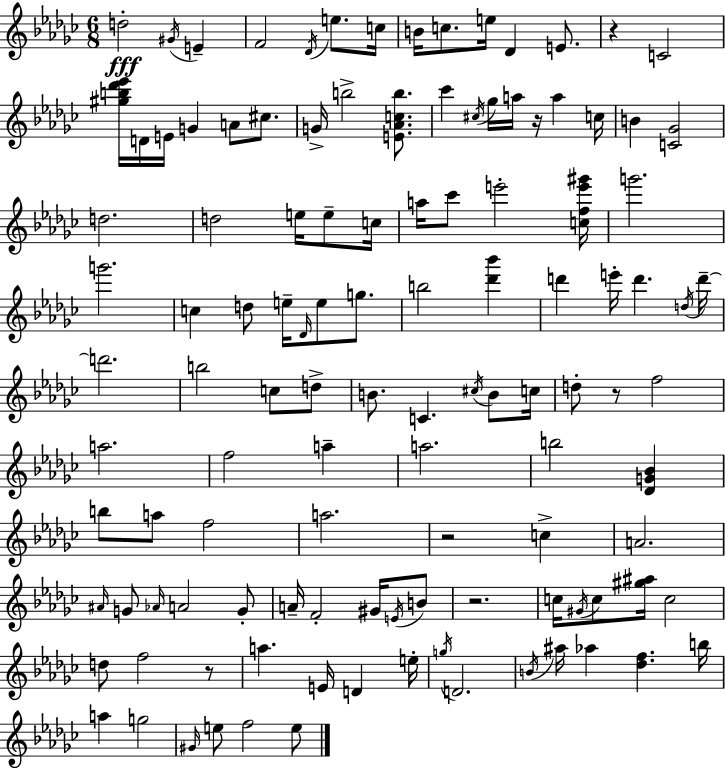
{
  \clef treble
  \numericTimeSignature
  \time 6/8
  \key ees \minor
  d''2-.\fff \acciaccatura { gis'16 } e'4-- | f'2 \acciaccatura { des'16 } e''8. c''16 | b'16 c''8. e''16 des'4 e'8. | r4 c'2 | \break <gis'' b'' des''' ees'''>16 d'16 e'16 g'4 a'8 cis''8. | g'16-> b''2-> <e' aes' c'' b''>8. | ces'''4 \acciaccatura { cis''16 } ges''16 a''16 r16 a''4 c''16 | b'4 <c' ges'>2 | \break d''2. | d''2 e''16 e''8-- c''16 | a''16 ces'''8 e'''2-. <c'' f'' e''' gis'''>16 | g'''2. | \break g'''2. | c''4 d''8 e''16-- \grace { des'16 } e''8 g''8. | b''2 <des''' bes'''>4 | d'''4 e'''16-. d'''4. \acciaccatura { d''16 } d'''16--~ | \break d'''2. | b''2 c''8 d''8-> | b'8. c'4. \acciaccatura { cis''16 } b'8 c''16 | d''8-. r8 f''2 | \break a''2. | f''2 a''4-- | a''2. | b''2 <des' g' bes'>4 | \break b''8 a''8 f''2 | a''2. | r2 c''4-> | a'2. | \break \grace { ais'16 } g'8 \grace { aes'16 } a'2 g'8-. | a'16-- f'2-. gis'16 \acciaccatura { e'16 } b'8 | r2. | c''16 \acciaccatura { gis'16 } c''8 <gis'' ais''>16 c''2 | \break d''8 f''2 r8 | a''4. e'16 d'4 e''16-. | \acciaccatura { g''16 } d'2. | \acciaccatura { b'16 } ais''16 aes''4 <des'' f''>4. b''16 | \break a''4 g''2 | \grace { gis'16 } e''8 f''2 e''8 | \bar "|."
}